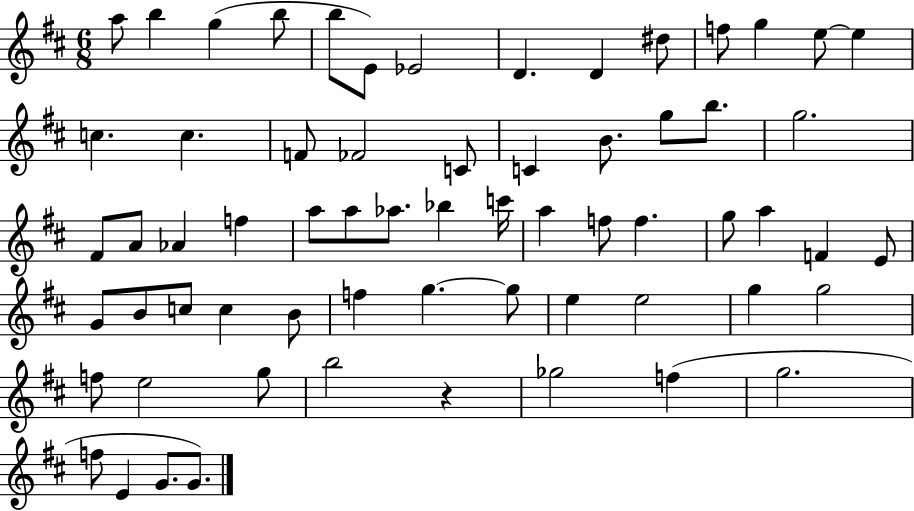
X:1
T:
M:6/8
L:1/8
K:D
a b2 (g2 b | b E) _E4 | D3 D2 ^d | =f g2 e- e2 |
=c3 =c3 | =F _F4 =C | =C2 B3/2 g b3/2 | g6 |
F A _A2 =f2 | a a _a3/2 _b2 =c'/2 | a2 =f =f3 | g a2 =F2 E |
G B =c =c2 B | =f2 g3- g | e2 e4 | g2 g4 |
=f e4 g | b4 z2 | _g4 (=f2 | g6 |
=f E2 G3/2 G3/2) |]